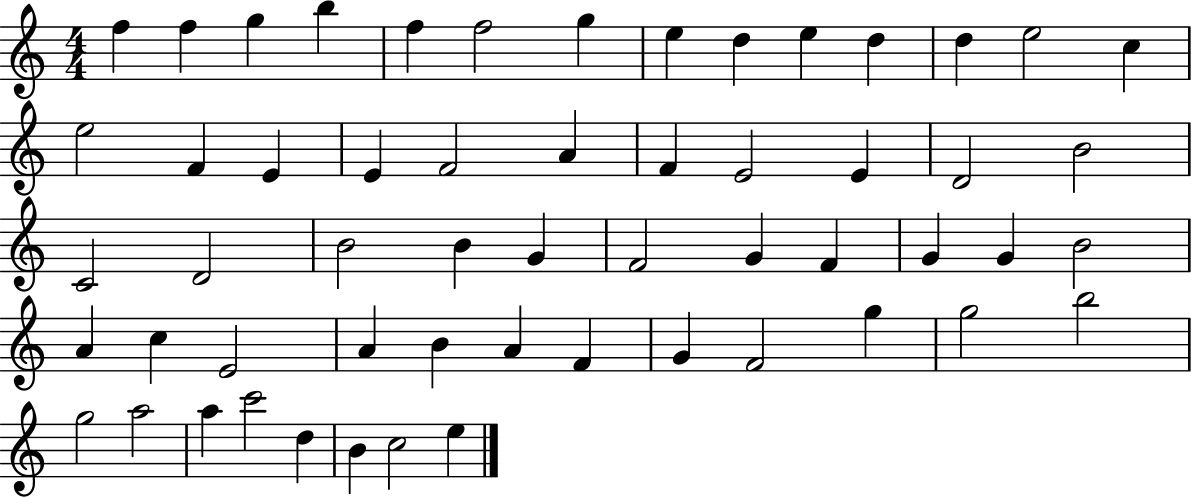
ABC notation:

X:1
T:
M:4/4
L:1/8
K:C
f2 f2 g2 b2 | f2 f4 g2 | e2 d2 e2 d2 | d2 e4 c2 |
e4 F2 E2 | E2 F4 A2 | F2 E4 E2 | D4 B4 |
C4 D4 | B4 B2 G2 | F4 G2 F2 | G2 G2 B4 |
A2 c2 E4 | A2 B2 A2 F2 | G2 F4 g2 | g4 b4 |
g4 a4 | a2 c'4 d2 | B2 c4 e2 |]